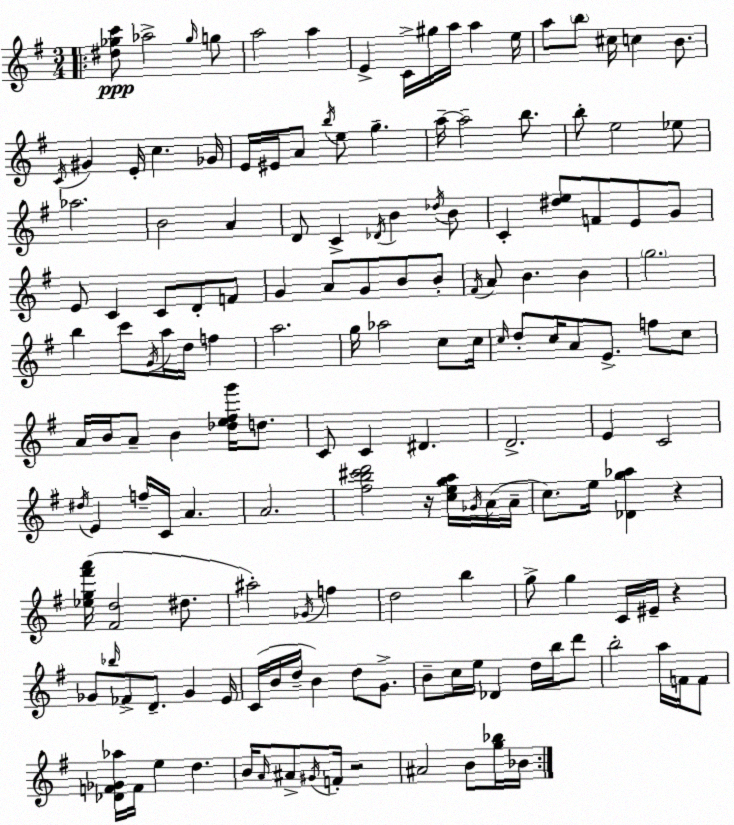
X:1
T:
M:3/4
L:1/8
K:G
|: !ppp![^d_gc'] !accent!_a4 {_g/2} =g | a4 a2 | !accent!E2 !accent!C/2 ^g/2 a/2 a2 e/2 | a b ^c/2 =c2 B3/2 |
{/C/2} ^G2 .E/2 c3 _G/2 | E/2 ^E/2 A {/b/2} =e !tenuto!g3 | !tenuto!a/2- !tenuto!a4 b3/2 | .b e4 _e |
_a6 | B4 A2 | D !accent!C2 {/_D/2} B2 {/_d/2} B | .C2 [^de] =F E G |
E C2 C .D =F | G2 A G B .B | {/F/2} A B3 B2 | g6 |
b2 c' {/G/2} a/2 d/2 =f2 | a6 | g/2 _a4 c c/2 | {c/2} .d c/2 A !accent!E3/2 =f c |
A/2 B/2 !tenuto!A B2 [_defg']/2 =d3/2 | C C2 ^D3 | !accent!D6 | E2 C4 |
{/^d/2} E2 !tenuto!=f/2 C/2 A3 | A6 | [fb^c'd']4 z/2 [=cega]/2 {/_G/2} (A/2 !tenuto!A/2 | c3/2) e/2 [_Dg_a]2 z2 |
([_egf'a']/2 [Fd]4 ^d3/2 | .^a4) {/_G/2} =f2 | d4 b2 | !accent!g g2 C/2 !tenuto!^E/2 z2 |
_G {_b/2} !accent!_F !tenuto!D3/2 _G2 E/2 | (C/2 B/2 !tenuto!d/2 B2) d !accent!G3/2 | !tenuto!B c/2 e/2 _D2 =d/2 b/2 =d' | .b4 a/2 =F/2 =F |
[_D=F_G_a]/2 =F/2 e2 =d3 | B/2 {A/2} !accent!^A {/^G/2} .=F/2 z4 | ^A4 B [g_b]/2 _B/2 :|